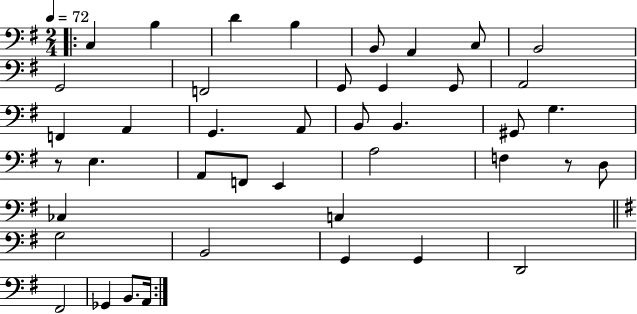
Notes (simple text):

C3/q B3/q D4/q B3/q B2/e A2/q C3/e B2/h G2/h F2/h G2/e G2/q G2/e A2/h F2/q A2/q G2/q. A2/e B2/e B2/q. G#2/e G3/q. R/e E3/q. A2/e F2/e E2/q A3/h F3/q R/e D3/e Cb3/q C3/q G3/h B2/h G2/q G2/q D2/h F#2/h Gb2/q B2/e. A2/s